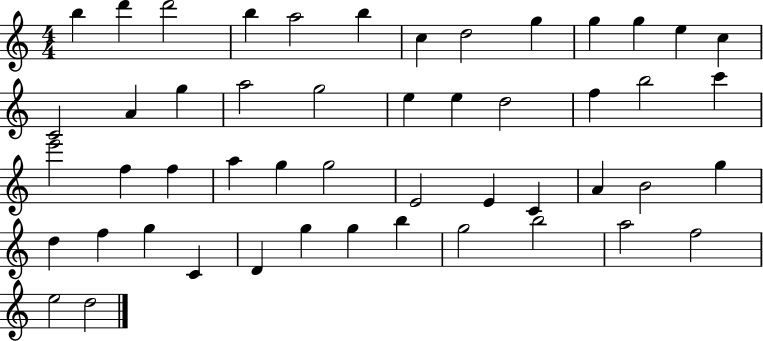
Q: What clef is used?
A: treble